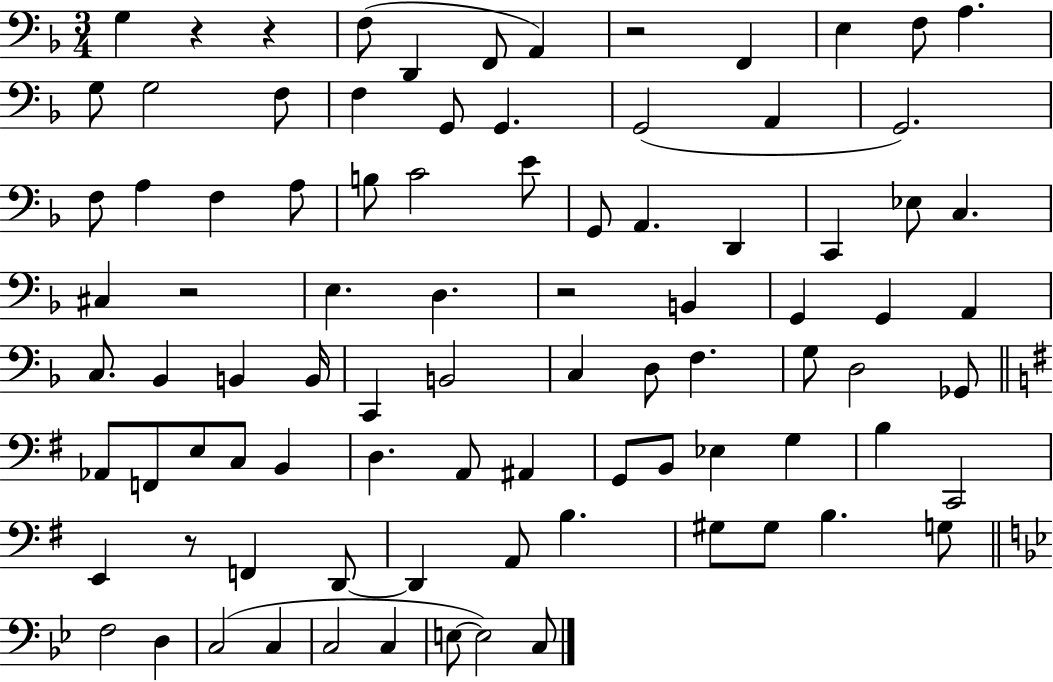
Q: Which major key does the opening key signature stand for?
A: F major